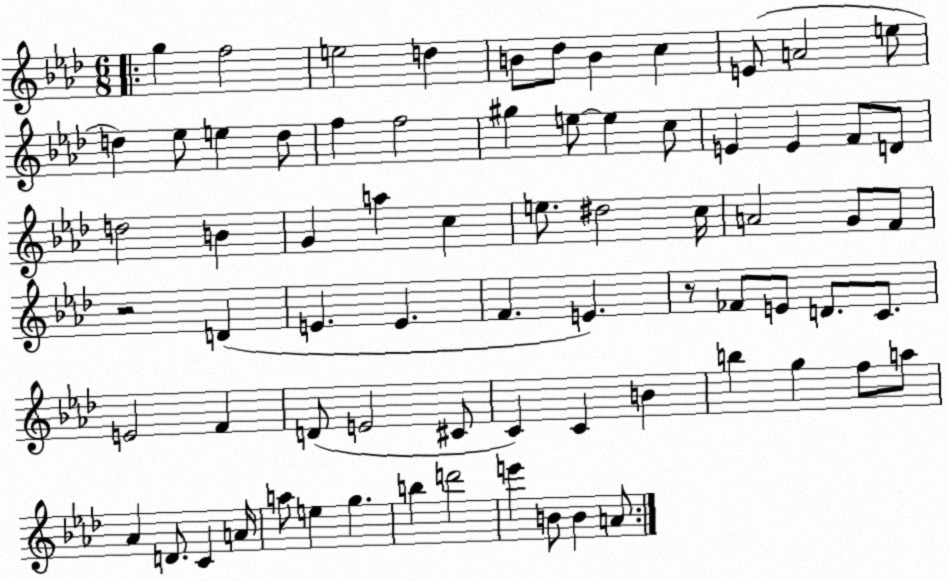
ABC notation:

X:1
T:
M:6/8
L:1/8
K:Ab
|: g2 f4 | =e4 =d2 | =B d =B2 c2 | (=E =A4 =e |
=d2) e =e2 =d | f2 f4 | ^g2 =e- =e2 c | =E2 =E2 F =D |
=d4 =B2 | G2 =a2 c2 | =e3/2 ^d4 c/2 | =A4 G F |
z4 (=D2 | =E3 =E3 | F3 =E3) | z _F =E =D3/2 C3/2 |
=E4 F2 | (=D =E4 ^C | C2) C2 =B2 | =b2 g2 f =a |
A2 =D3/2 C2 =A/2 | =a =e2 g3 | =b2 =d'4 | =e'2 =B =B2 =A :|